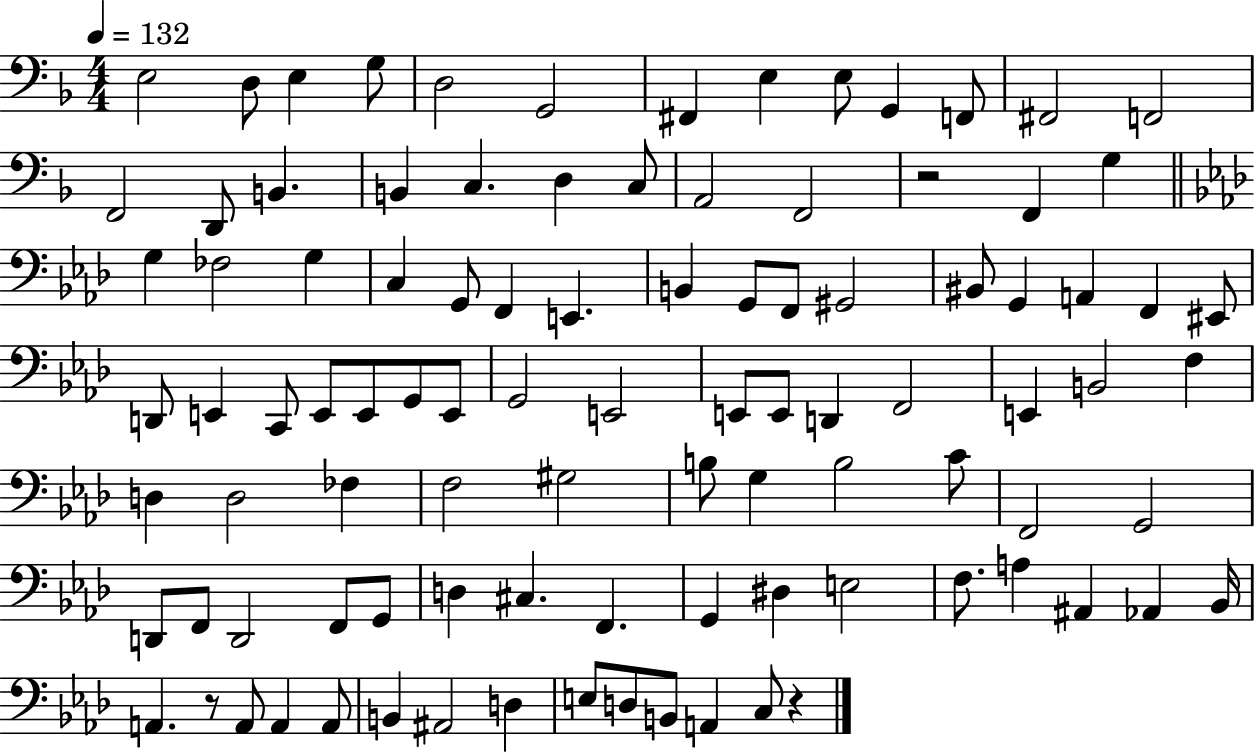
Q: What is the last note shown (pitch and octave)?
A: C3